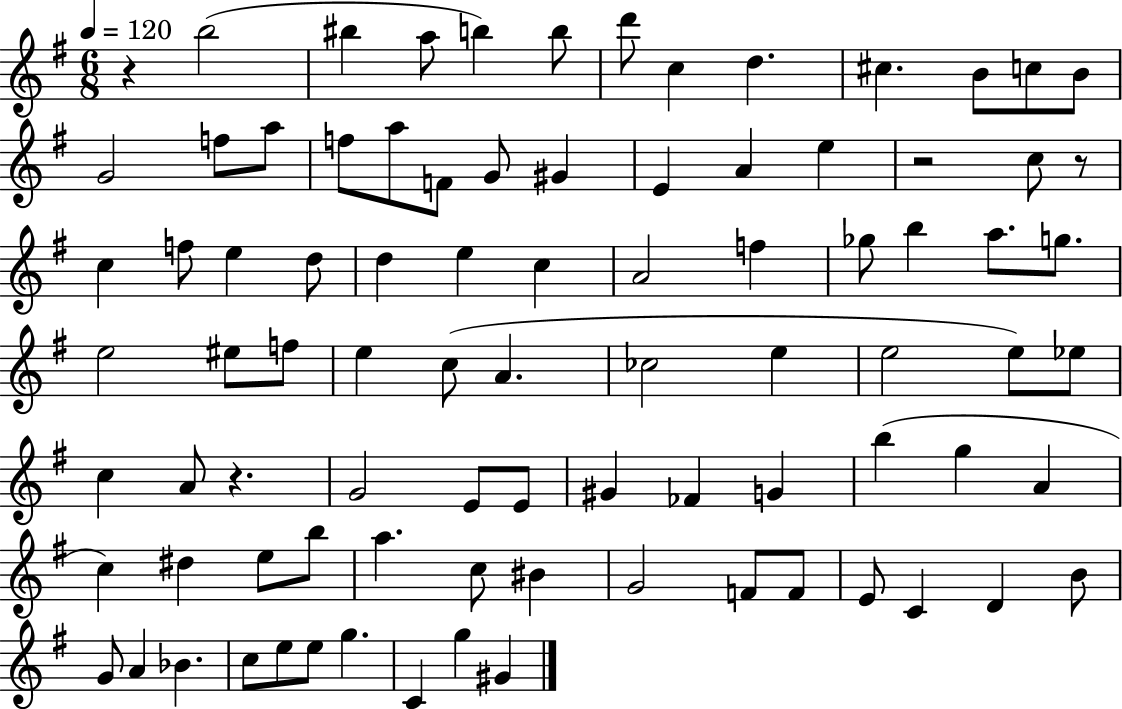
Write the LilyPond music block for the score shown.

{
  \clef treble
  \numericTimeSignature
  \time 6/8
  \key g \major
  \tempo 4 = 120
  r4 b''2( | bis''4 a''8 b''4) b''8 | d'''8 c''4 d''4. | cis''4. b'8 c''8 b'8 | \break g'2 f''8 a''8 | f''8 a''8 f'8 g'8 gis'4 | e'4 a'4 e''4 | r2 c''8 r8 | \break c''4 f''8 e''4 d''8 | d''4 e''4 c''4 | a'2 f''4 | ges''8 b''4 a''8. g''8. | \break e''2 eis''8 f''8 | e''4 c''8( a'4. | ces''2 e''4 | e''2 e''8) ees''8 | \break c''4 a'8 r4. | g'2 e'8 e'8 | gis'4 fes'4 g'4 | b''4( g''4 a'4 | \break c''4) dis''4 e''8 b''8 | a''4. c''8 bis'4 | g'2 f'8 f'8 | e'8 c'4 d'4 b'8 | \break g'8 a'4 bes'4. | c''8 e''8 e''8 g''4. | c'4 g''4 gis'4 | \bar "|."
}